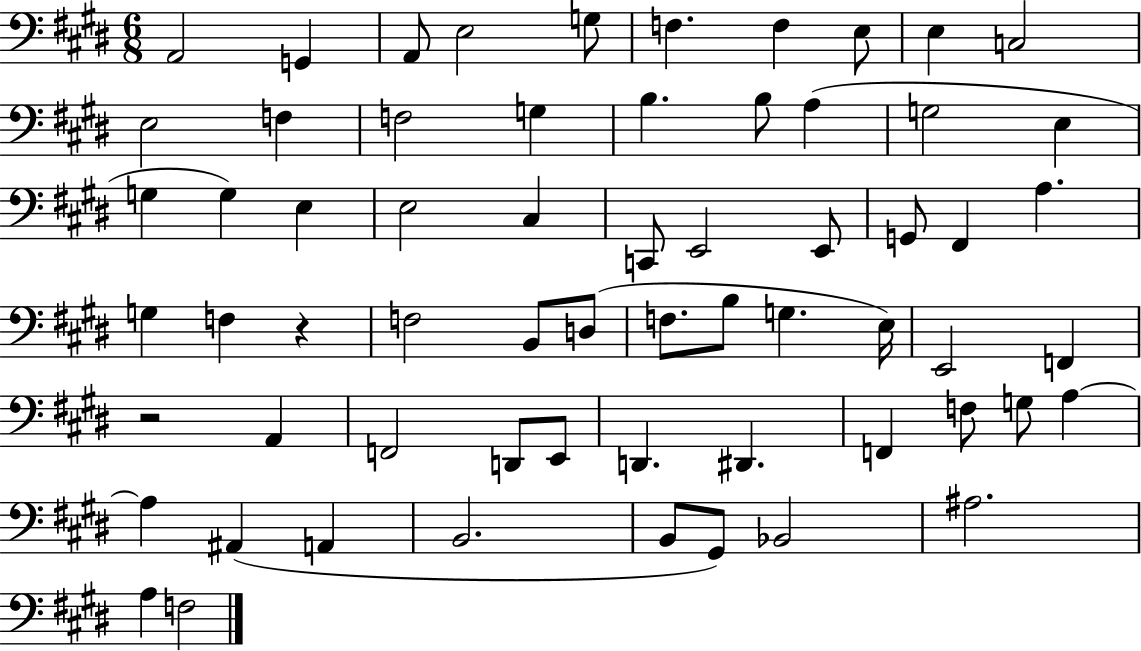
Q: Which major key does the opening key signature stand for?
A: E major